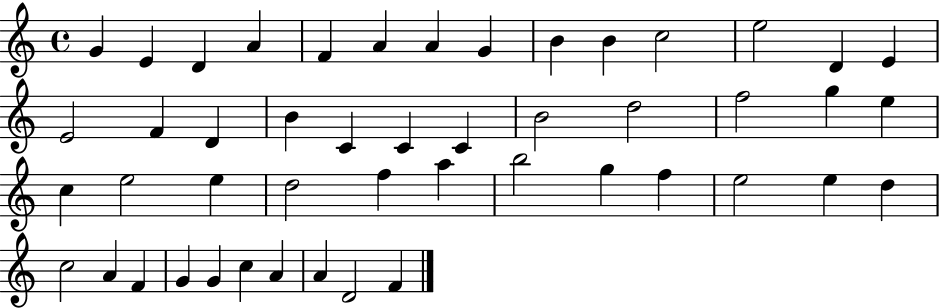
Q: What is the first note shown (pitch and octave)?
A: G4